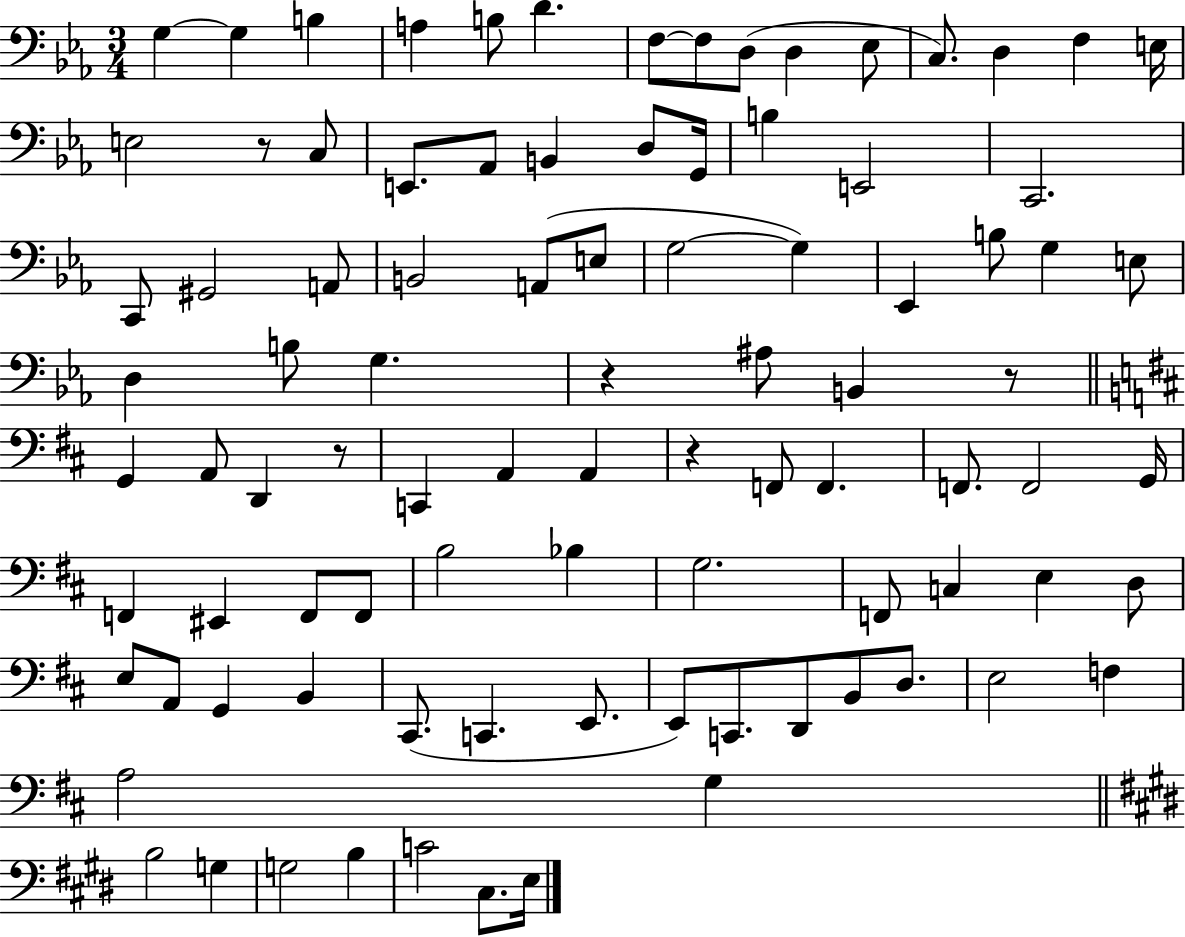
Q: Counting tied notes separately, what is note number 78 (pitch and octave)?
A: F3